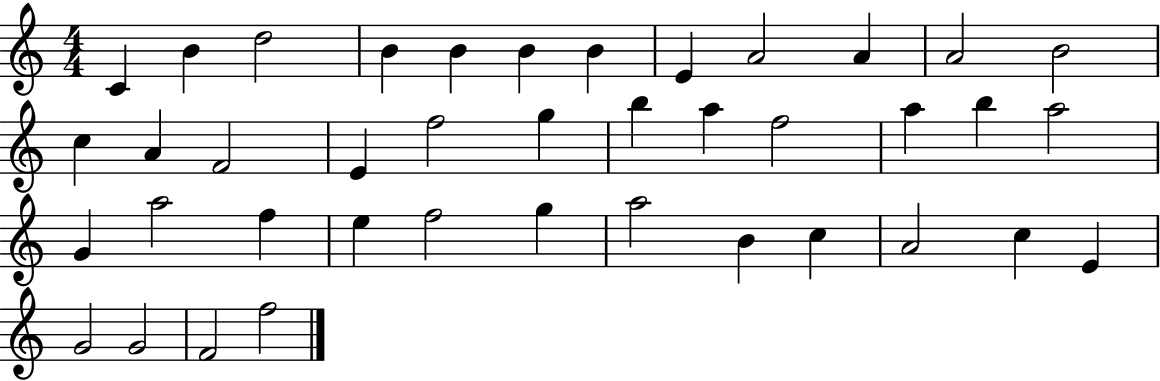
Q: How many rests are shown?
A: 0